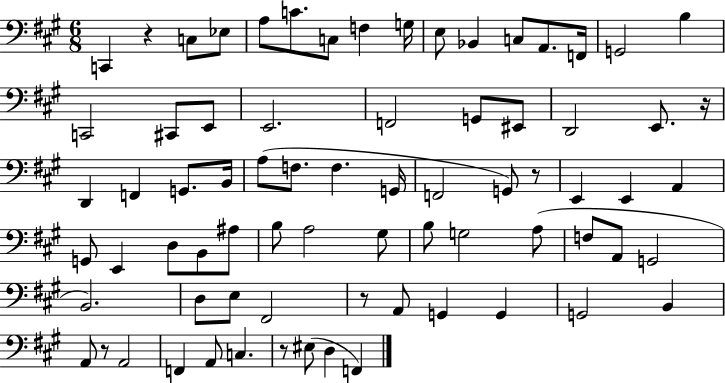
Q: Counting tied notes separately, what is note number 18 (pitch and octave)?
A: E2